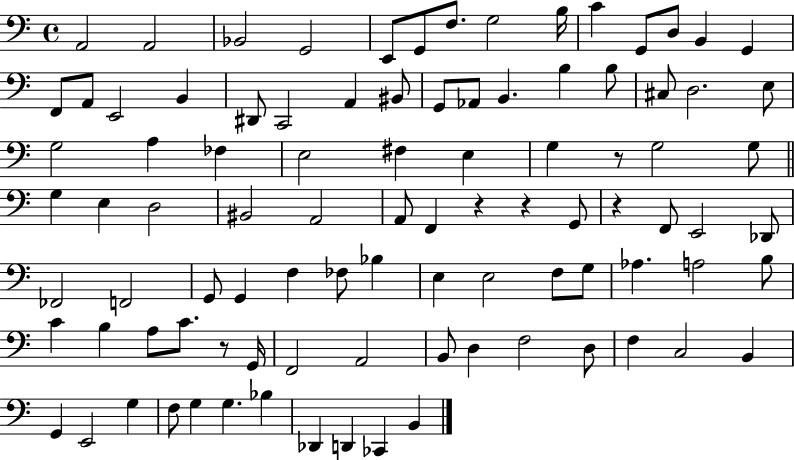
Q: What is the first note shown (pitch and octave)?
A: A2